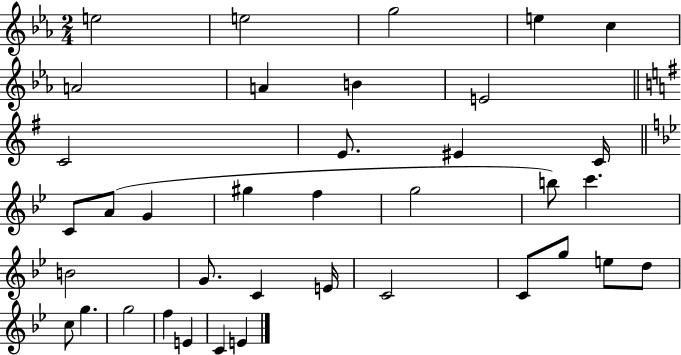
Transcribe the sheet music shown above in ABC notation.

X:1
T:
M:2/4
L:1/8
K:Eb
=e4 | =e4 | g4 | =e2 c2 |
=A4 | =A2 =B2 | =E4 ||
K:Em
C4 | E3/2 ^E2 C/2 ||
K:Bb
C (A G2 | ^g2 f2 | g4 | =b) c'3 |
=B4 | G3/2 C2 =E/2 | C4 | C g =e d |
c g3 | g4 | f2 =E2 | C2 =E2 |]